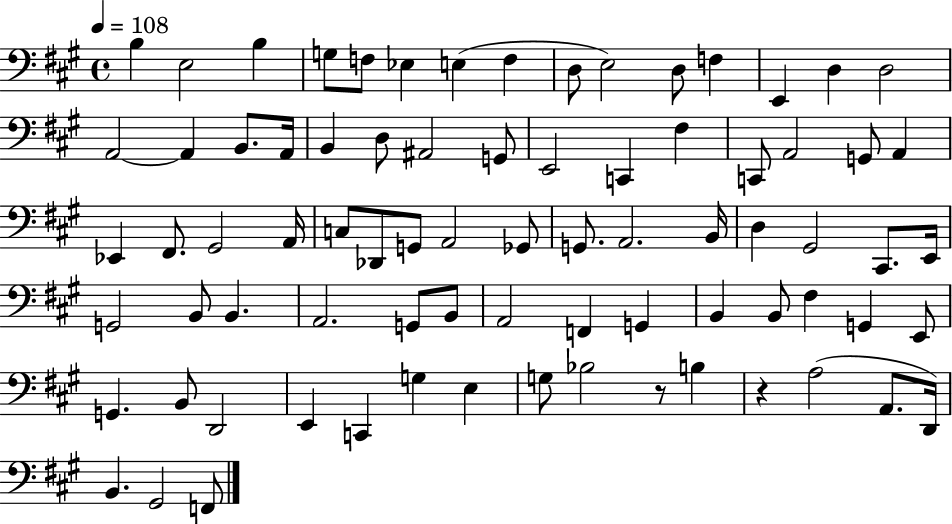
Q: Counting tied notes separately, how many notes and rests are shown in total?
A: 78